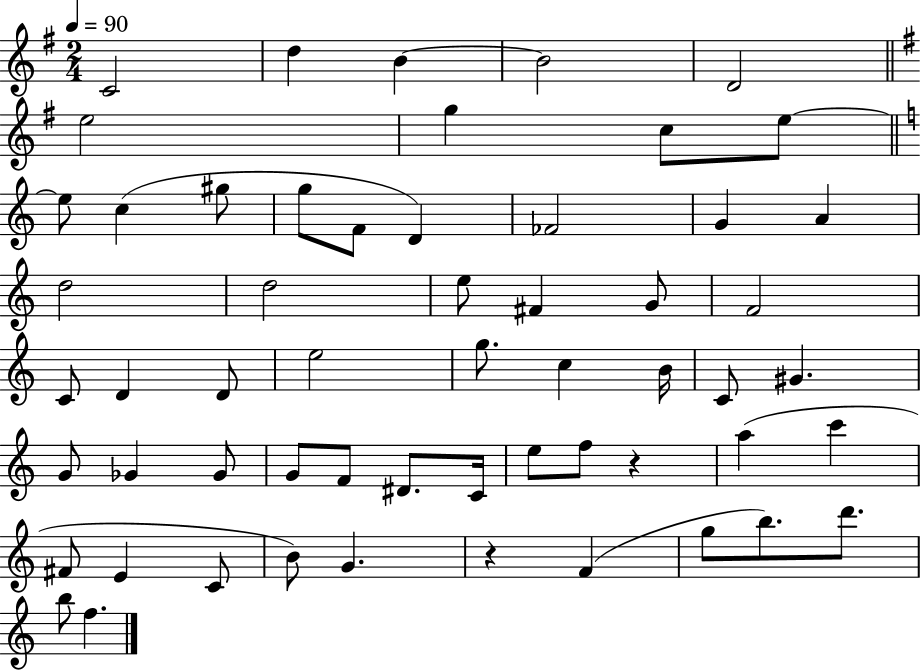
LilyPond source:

{
  \clef treble
  \numericTimeSignature
  \time 2/4
  \key g \major
  \tempo 4 = 90
  c'2 | d''4 b'4~ | b'2 | d'2 | \break \bar "||" \break \key g \major e''2 | g''4 c''8 e''8~ | \bar "||" \break \key c \major e''8 c''4( gis''8 | g''8 f'8 d'4) | fes'2 | g'4 a'4 | \break d''2 | d''2 | e''8 fis'4 g'8 | f'2 | \break c'8 d'4 d'8 | e''2 | g''8. c''4 b'16 | c'8 gis'4. | \break g'8 ges'4 ges'8 | g'8 f'8 dis'8. c'16 | e''8 f''8 r4 | a''4( c'''4 | \break fis'8 e'4 c'8 | b'8) g'4. | r4 f'4( | g''8 b''8.) d'''8. | \break b''8 f''4. | \bar "|."
}